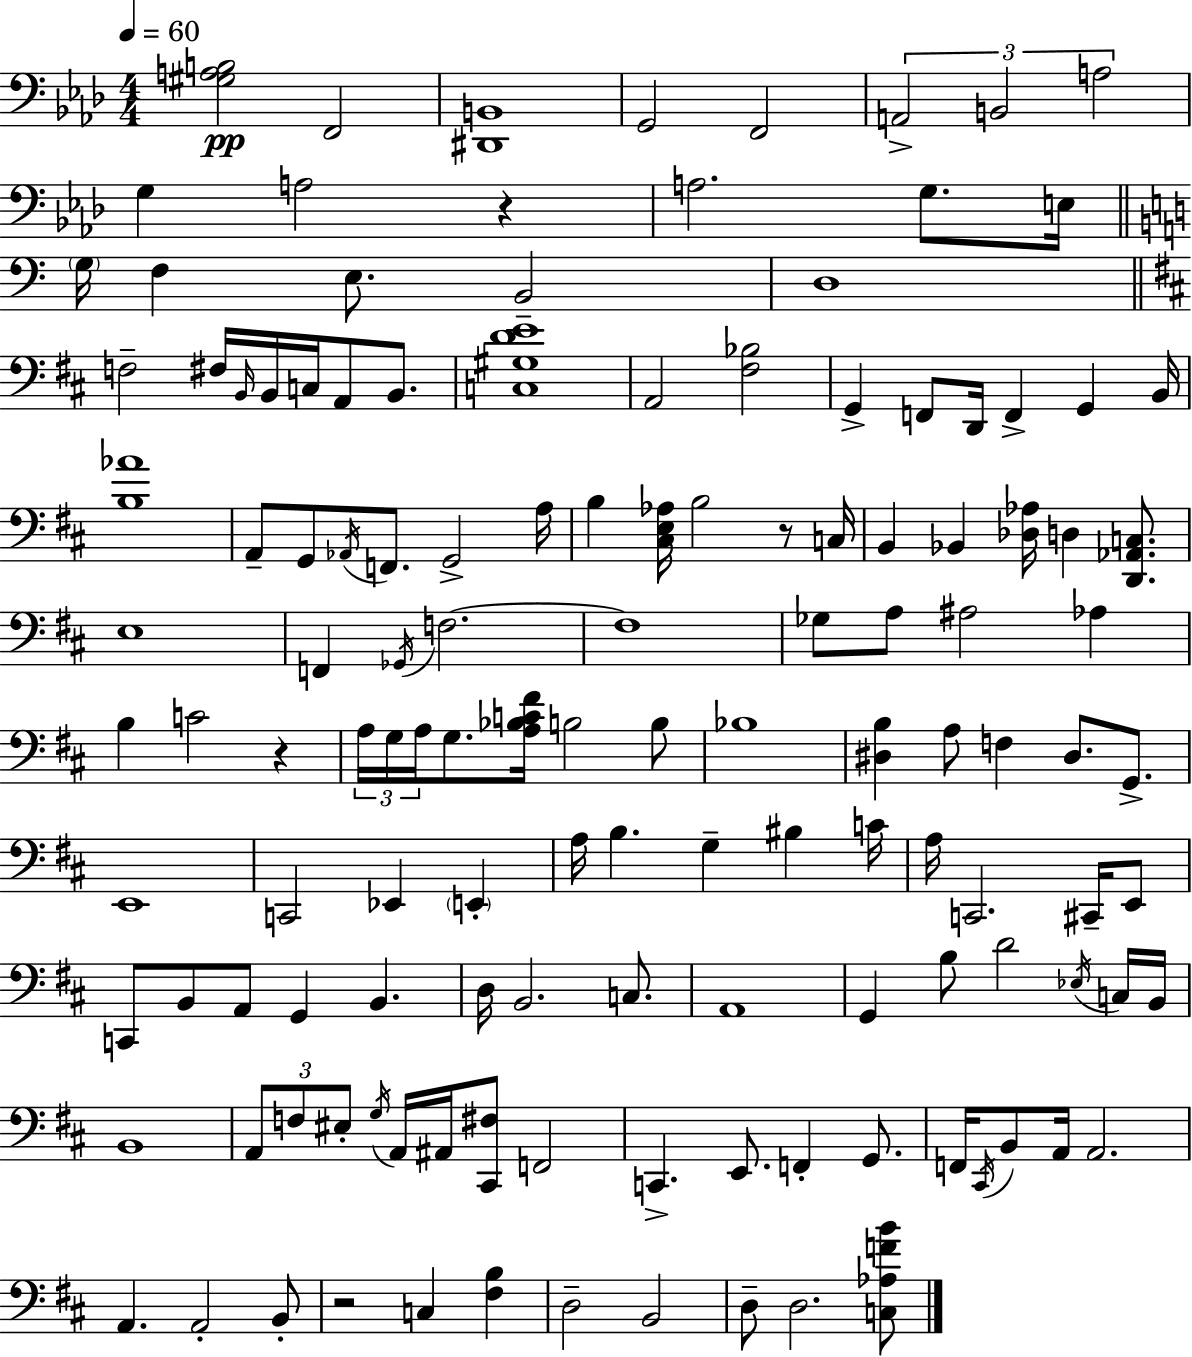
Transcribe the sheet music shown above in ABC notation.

X:1
T:
M:4/4
L:1/8
Q:1/4=60
K:Fm clef=bass
!pp![^G,=A,=B,]4 F,,4 | [^D,,=B,,]8 | G,,4 F,,4 | (3!accent!=A,,4 =B,,4 =A,4 |
G,2 =A,4 z2 | =A,6 G,3/2 =E,/2 ||
K:C clef=bass
G,/2 F,2 E,3/2 !tenuto!B,,4 | D,8 ||
K:Bm clef=bass
!tenuto!=F,4 ^F,/2 {B,,/2} B,,/2 =C,/2 A,, B,,3/2 | [=C,^G,DE]8 | A,,4 [F,_B,]4 | !accent!G,,2 =F,, D,,/2 !accent!=F,,2 G,,2 B,,/2 |
[B,_A]8 | !tenuto!A,, G,, {/_A,,/2} =F,,3/2 !accent!G,,4 =A,/2 | B,2 [C,E,_A,]/2 B,4 z =C,/2 | B,,2 _B,,2 [_D,_A,]/2 =D,2 [=D,,_A,,=C,]3/2 |
E,8 | =F,,2 {/_G,,/2} =F,6- | =F,8 | _G, A, ^A,4 _A,2 |
B,2 =C4 z2 | (3A,/2 G,/2 A,/2 G,3/2 [A,_B,=CF]/2 =B,4 =B, | _B,8 | [^D,B,]2 A, =F,2 ^D,3/2 !accent!G,,3/2 |
E,,8 | =C,,4 _E,,2 .=E,,2 | A,/2 B,3 !tenuto!G,2 ^B,2 =C/2 | A,/2 =C,,6 !tenuto!^C,,/2 E,, |
=C,, B,, A,, G,,2 B,,3 | D,/2 B,,6 =C,3/2 | A,,8 | G,,2 B, D4 {/_E,/2} =C,/2 B,,/2 |
B,,8 | (3A,, =F, .^E, {/G,/2} A,,/2 ^A,,/2 [C,,^F,] =F,,4 | !accent!=C,,3 E,,3/2 .=F,,2 G,,3/2 | =F,,/2 {/C,,/2} B,, A,,/2 A,,6 |
A,,3 .A,,4 .B,, | z4 =C,2 [F,B,]2 | !tenuto!D,4 B,,4 | !tenuto!D, D,6 [=C,_A,=FB] |]